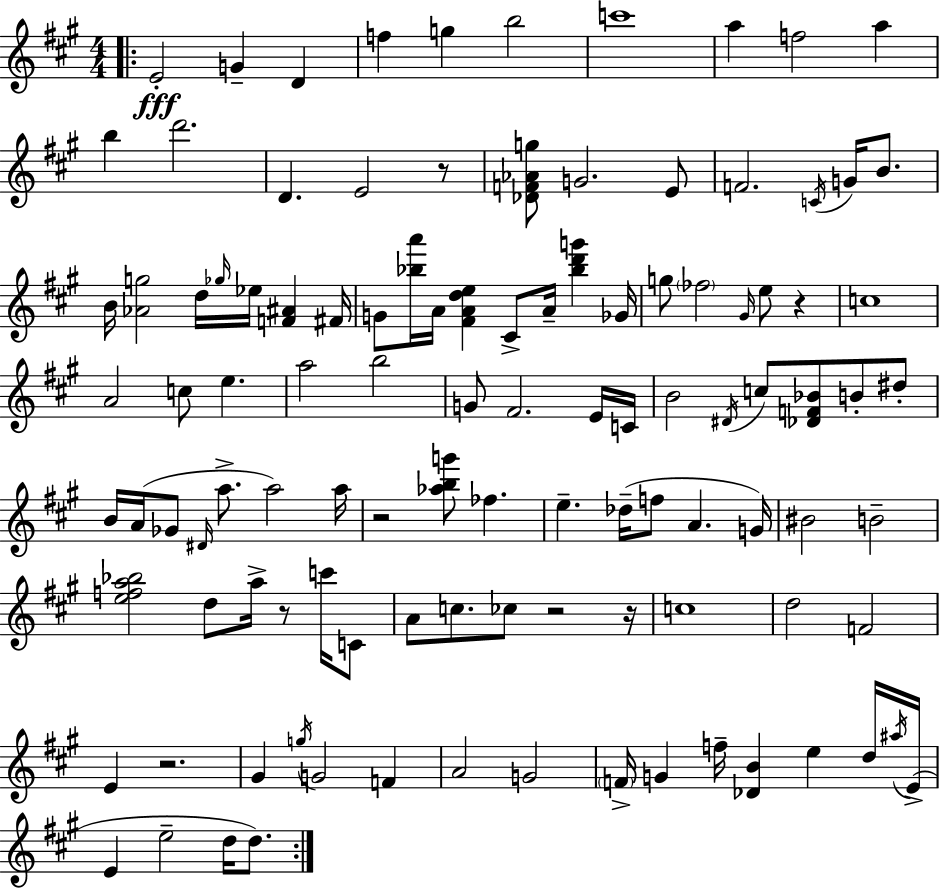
{
  \clef treble
  \numericTimeSignature
  \time 4/4
  \key a \major
  \repeat volta 2 { \bar ".|:" e'2-.\fff g'4-- d'4 | f''4 g''4 b''2 | c'''1 | a''4 f''2 a''4 | \break b''4 d'''2. | d'4. e'2 r8 | <des' f' aes' g''>8 g'2. e'8 | f'2. \acciaccatura { c'16 } g'16 b'8. | \break b'16 <aes' g''>2 d''16 \grace { ges''16 } ees''16 <f' ais'>4 fis'16 | g'8 <bes'' a'''>16 a'16 <fis' a' d'' e''>4 cis'8-> a'16-- <bes'' d''' g'''>4 ges'16 | g''8 \parenthesize fes''2 \grace { gis'16 } e''8 r4 | c''1 | \break a'2 c''8 e''4. | a''2 b''2 | g'8 fis'2. e'16 c'16 | b'2 \acciaccatura { dis'16 } c''8 <des' f' bes'>8 b'8-. dis''8-. | \break b'16 a'16( ges'8 \grace { dis'16 } a''8.-> a''2) a''16 | r2 <aes'' b'' g'''>8 fes''4. | e''4.-- des''16--( f''8 a'4. g'16) | bis'2 b'2-- | \break <e'' f'' a'' bes''>2 d''8 a''16-> r8 c'''16 c'8 | a'8 c''8. ces''8 r2 r16 | c''1 | d''2 f'2 | \break e'4 r2. | gis'4 \acciaccatura { g''16 } g'2 f'4 | a'2 g'2 | \parenthesize f'16-> g'4 f''16-- <des' b'>4 e''4 d''16 \acciaccatura { ais''16 } e'16->( | \break e'4 e''2-- d''16 d''8.) | }
}